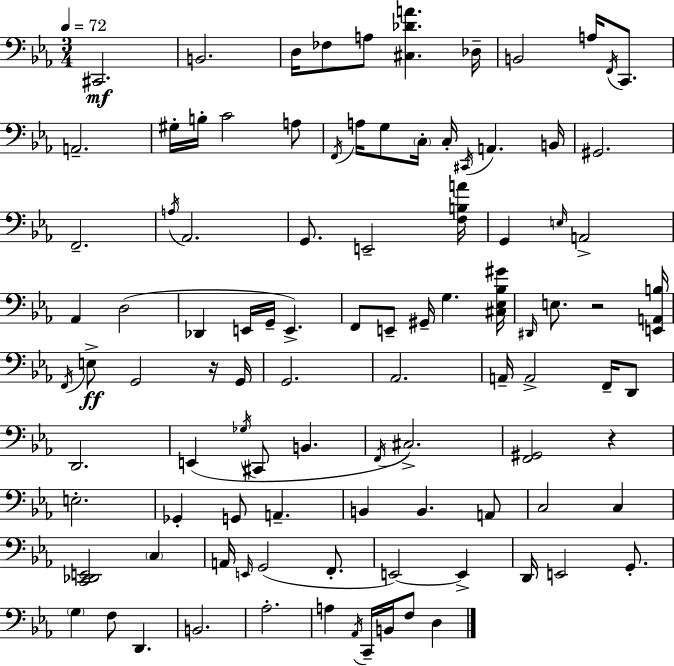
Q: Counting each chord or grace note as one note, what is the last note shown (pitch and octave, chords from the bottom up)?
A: D3